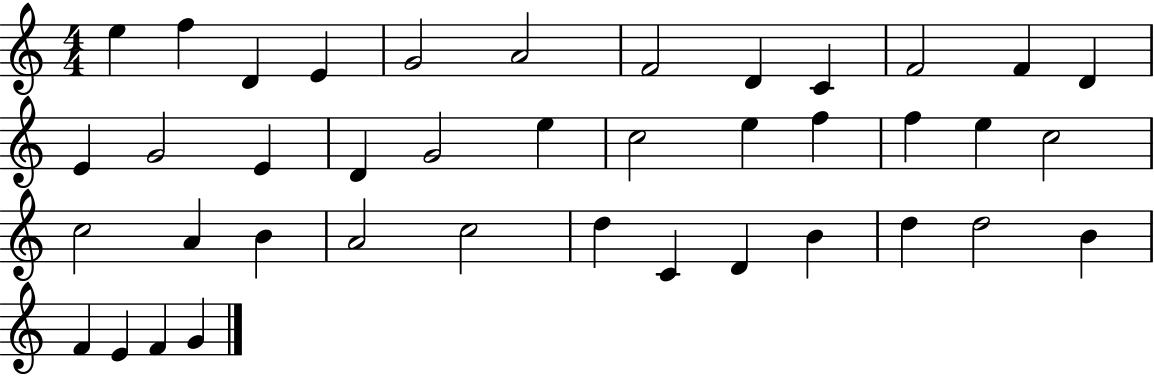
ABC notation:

X:1
T:
M:4/4
L:1/8
K:C
e2 f2 D2 E2 | G4 A4 | F4 D2 C2 | F4 F2 D2 |
E2 G4 E2 | D2 G4 e2 | c4 e2 f2 | f2 e2 c4 |
c4 A2 B2 | A4 c4 | d2 C2 D2 B2 | d2 d4 B2 |
F2 E2 F2 G2 |]